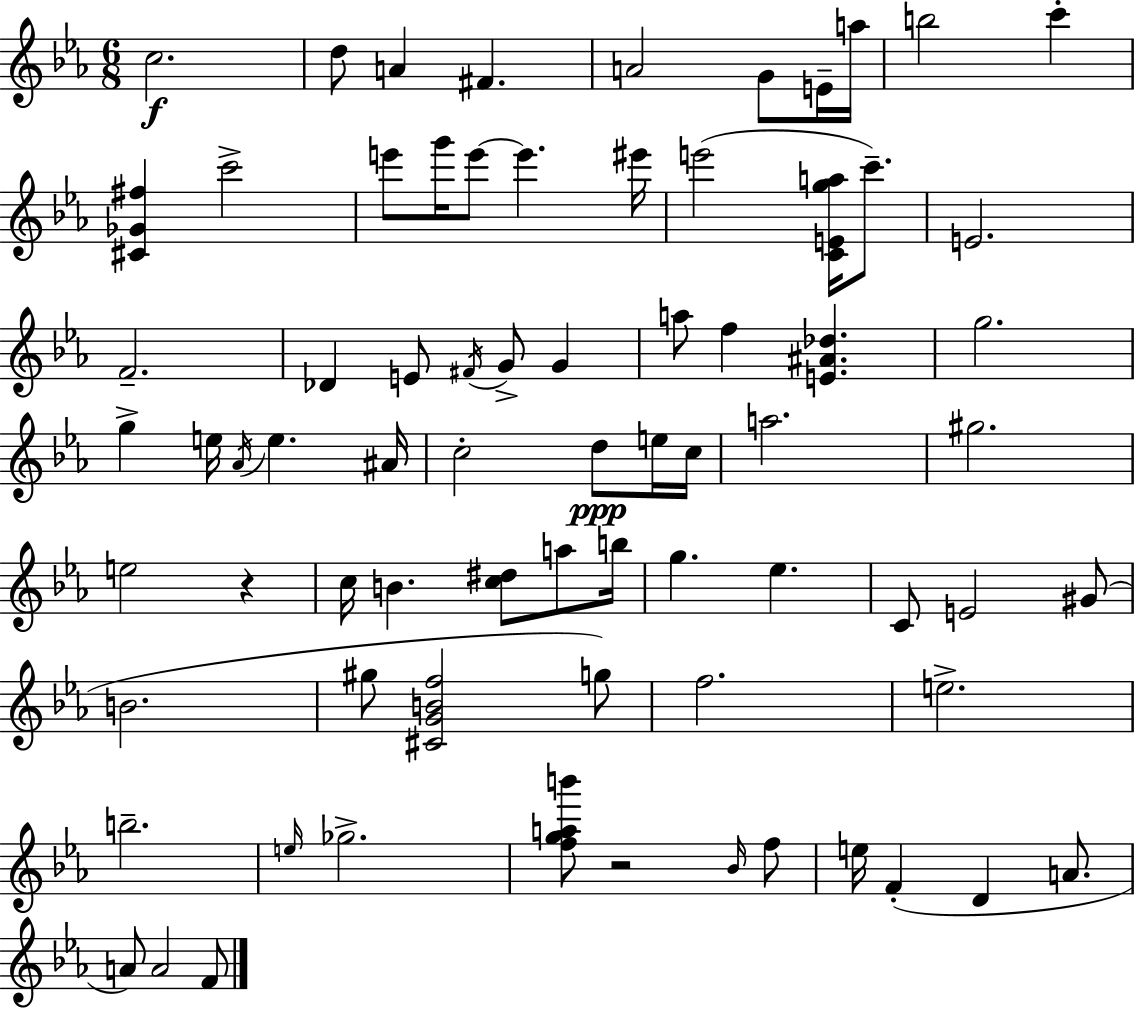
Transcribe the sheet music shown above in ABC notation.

X:1
T:
M:6/8
L:1/8
K:Cm
!f!c6 | d =A2 ^F3 | =A4 G !tenuto!=E/2 =a/2 | =b4 .c'2 |
[^C_G^f]2 !accent!=c'4 | =e' g'/2 =e'- =e'3 ^e'/2 | (=e'4 [C=Eg=a]/2 !tenuto!c'3/2) | =E6 |
!tenuto!F6 | _D2 =E {/^F/2} !accent!G G2 | =a f2 [=E^A_d]3 | g6 |
!accent!g2 =e/2 {/A/2} =e3 ^A/2 | .c4 !ppp!d =e/2 c/2 | =a6 | ^g6 |
=e4 z2 | c/2 =B3 [c^d] =a =b/2 | g3 e3 | C =E4 (^G |
=B6 | ^g [^C=G=Bf]4 =g) | f6 | !accent!=e6 |
!tenuto!=b6 | {=e/2} !accent!_g6 | [fg=a=b'] z4 {_B/2} f | =e/2 (.F2 D2 =A3/2 |
=A) =A4 F |]